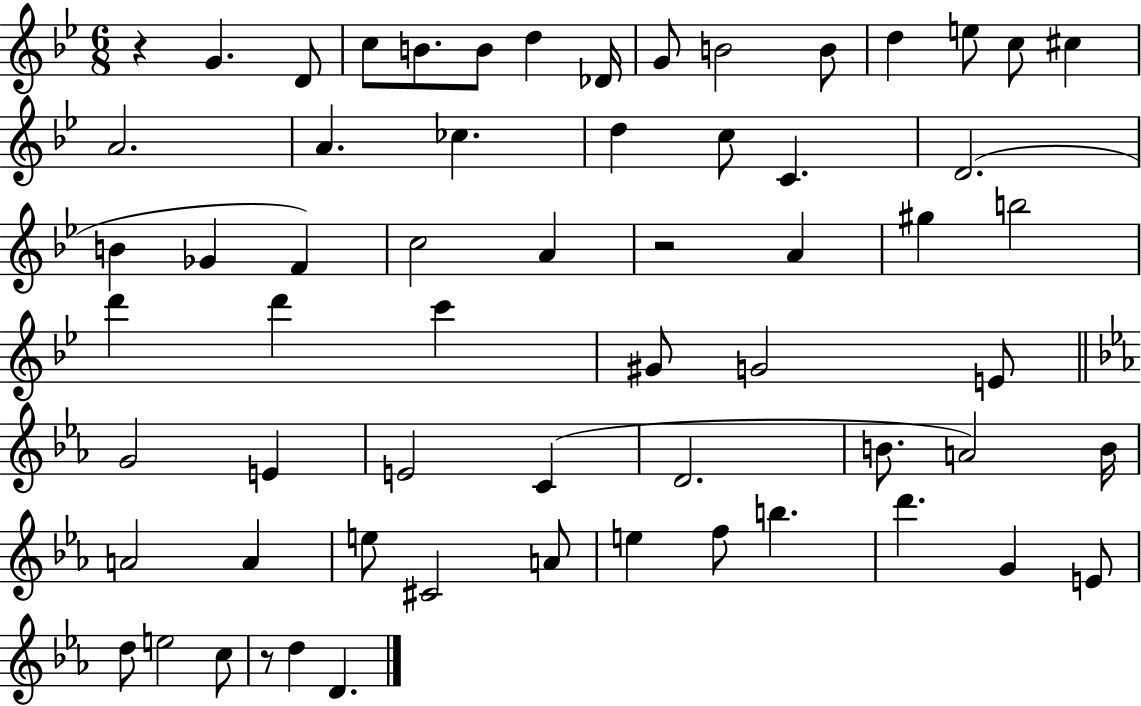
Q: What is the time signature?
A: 6/8